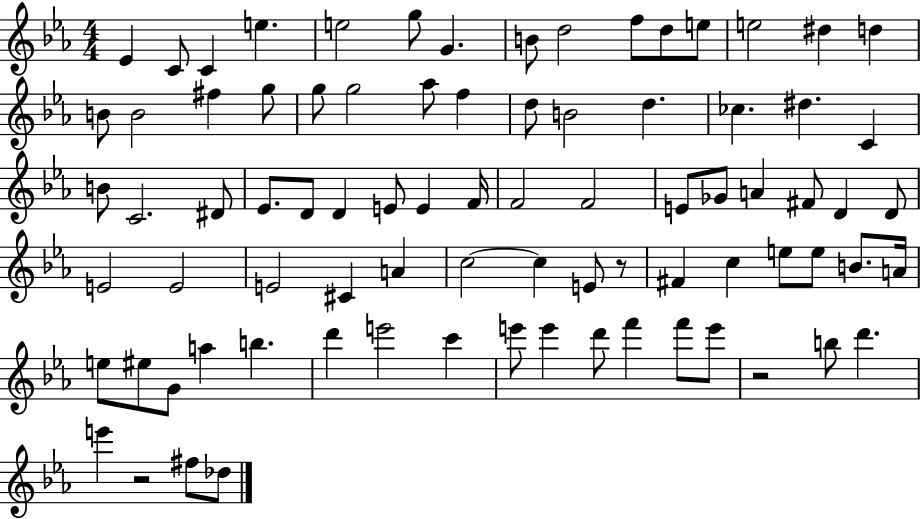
X:1
T:
M:4/4
L:1/8
K:Eb
E2 C C2 =e3 | =e4 g G3 | =B d4 f d =e | =e4 ^d2 =d2 |
=B =B4 ^f2 g | g g4 a f2 | d =B4 d3 | _c3 ^d3 =C2 |
=B C6 ^D | E3/2 D D2 =E =E2 F/2 | F4 F4 | =E _G =A2 ^F D2 D |
=E4 =E4 | =E4 ^C2 =A2 | c4- c2 =E z | ^F2 c2 =e =e =B3/2 =A/2 |
=e ^e G =a2 =b3 | d'2 =e'4 c'2 | =e' =e'2 d' f'2 f' =e' | z4 =b d'3 |
=e'2 z4 ^f _d |]